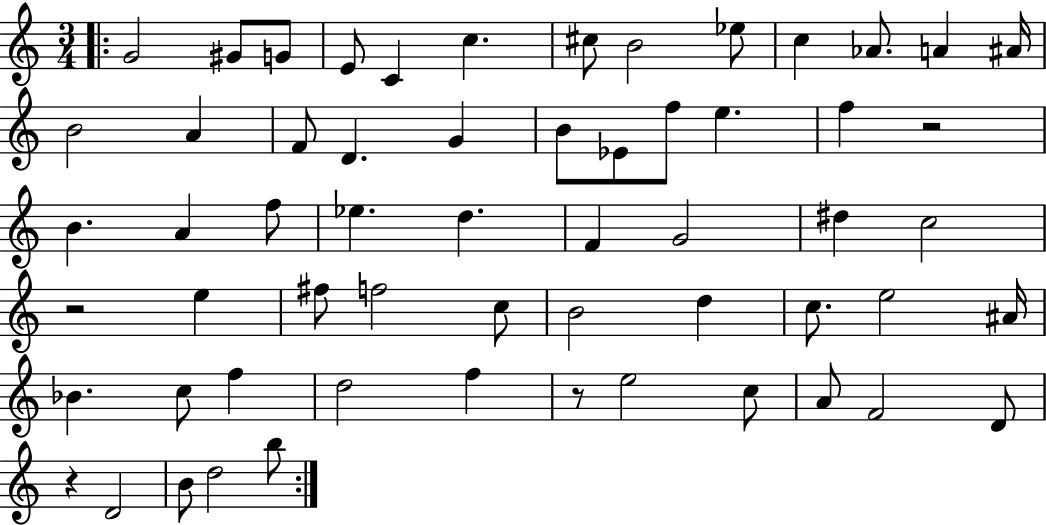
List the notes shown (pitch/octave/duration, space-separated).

G4/h G#4/e G4/e E4/e C4/q C5/q. C#5/e B4/h Eb5/e C5/q Ab4/e. A4/q A#4/s B4/h A4/q F4/e D4/q. G4/q B4/e Eb4/e F5/e E5/q. F5/q R/h B4/q. A4/q F5/e Eb5/q. D5/q. F4/q G4/h D#5/q C5/h R/h E5/q F#5/e F5/h C5/e B4/h D5/q C5/e. E5/h A#4/s Bb4/q. C5/e F5/q D5/h F5/q R/e E5/h C5/e A4/e F4/h D4/e R/q D4/h B4/e D5/h B5/e